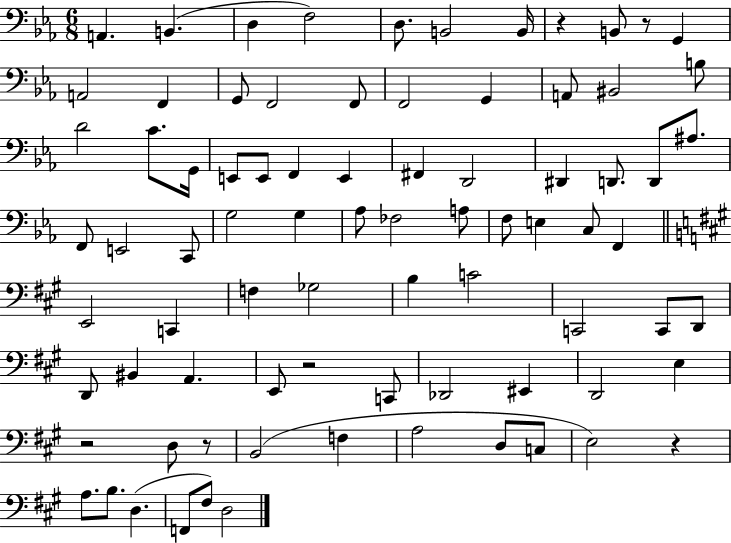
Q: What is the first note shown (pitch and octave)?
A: A2